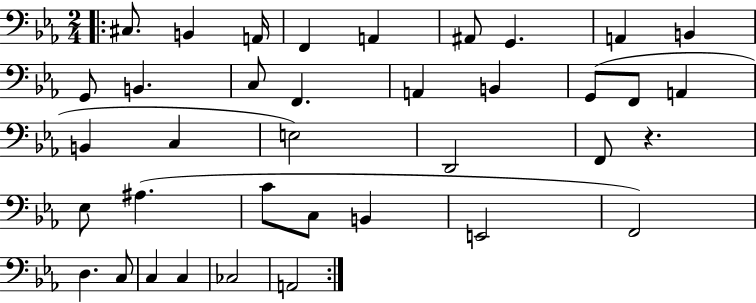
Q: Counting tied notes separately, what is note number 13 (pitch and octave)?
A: F2